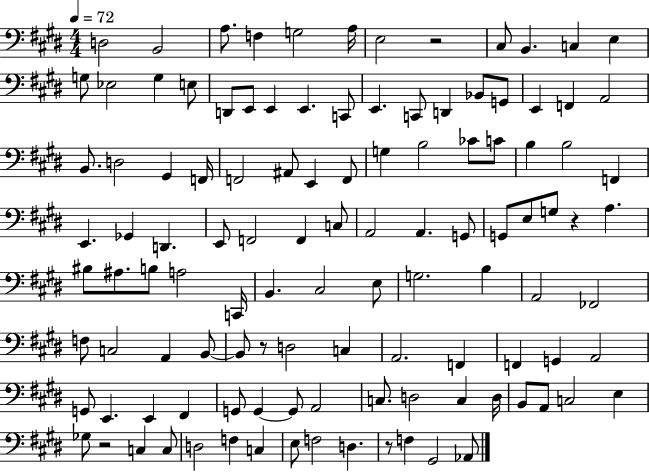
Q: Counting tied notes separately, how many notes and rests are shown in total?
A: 114